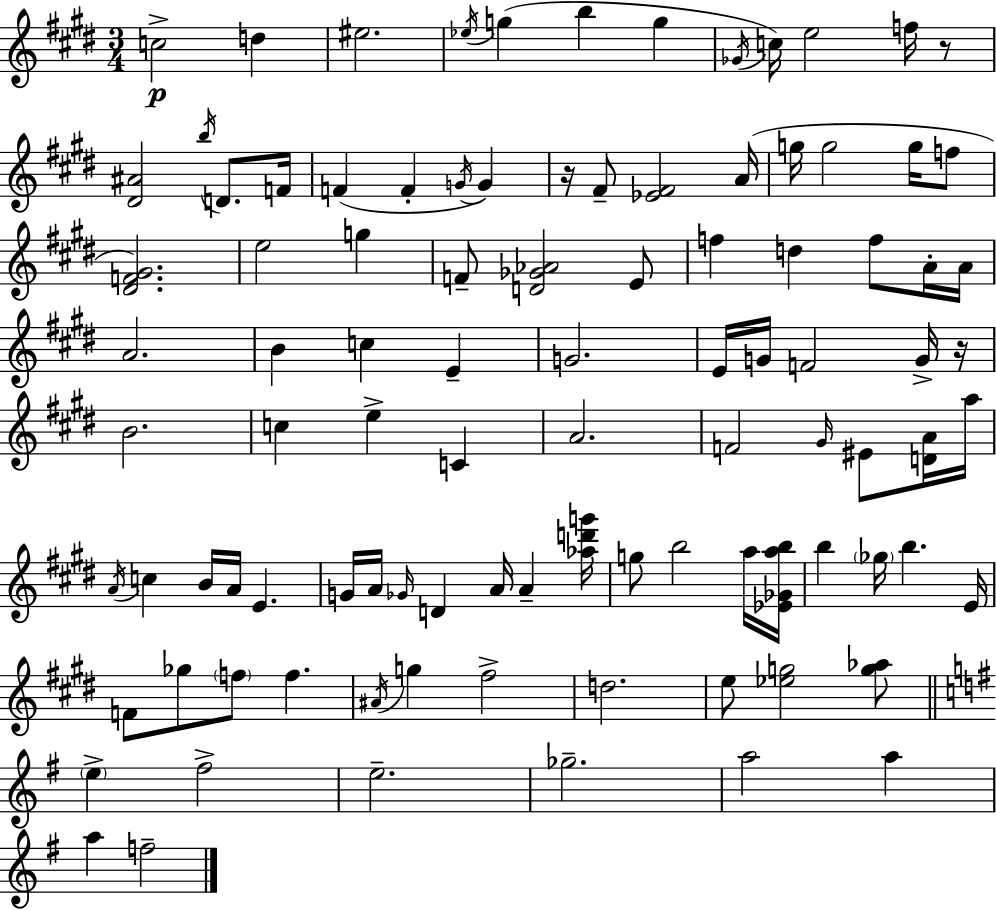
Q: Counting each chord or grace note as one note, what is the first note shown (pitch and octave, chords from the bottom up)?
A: C5